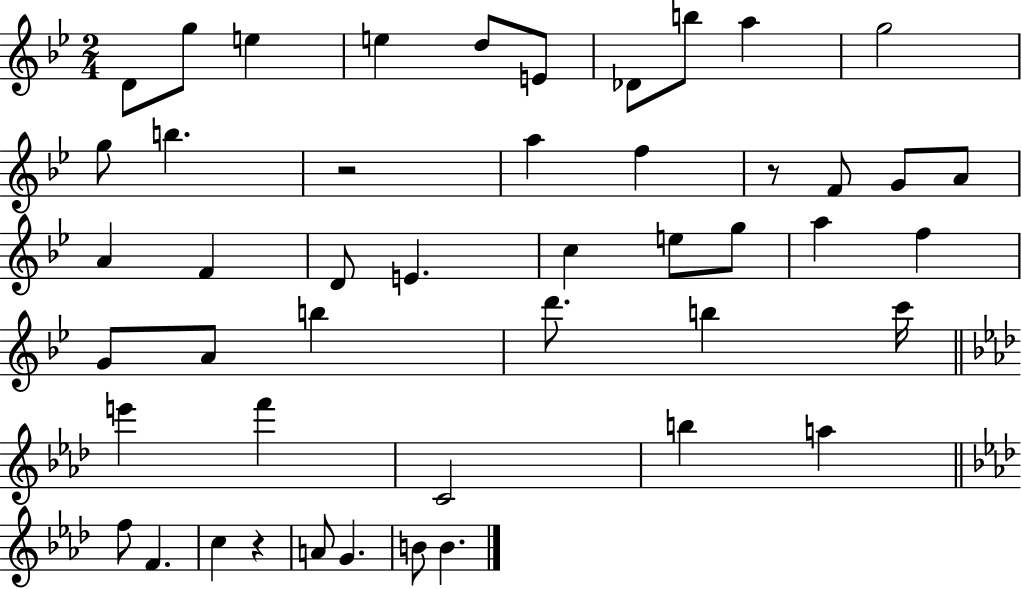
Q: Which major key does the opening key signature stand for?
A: Bb major